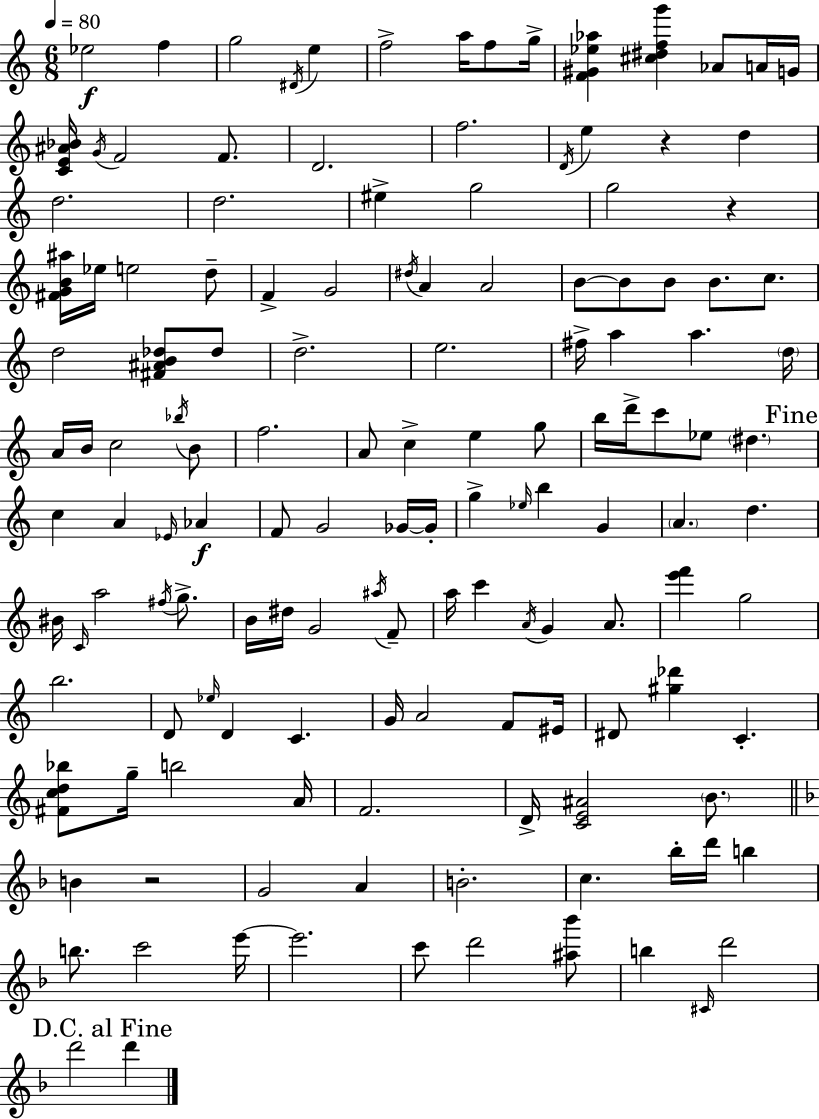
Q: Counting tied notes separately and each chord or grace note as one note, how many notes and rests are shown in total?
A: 140